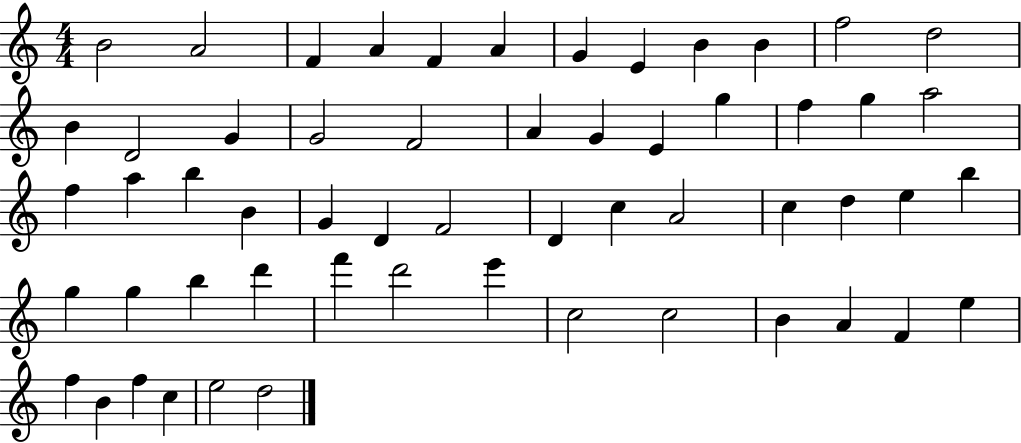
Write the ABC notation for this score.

X:1
T:
M:4/4
L:1/8
K:C
B4 A4 | F2 A2 F2 A2 | G2 E2 B2 B2 | f4 d4 |
B2 D4 G2 | G4 F4 | A2 G2 E2 g2 | f2 g2 a4 |
f2 a2 b2 B2 | G2 D2 F4 | D2 c2 A4 | c2 d2 e2 b2 |
g2 g2 b2 d'2 | f'2 d'4 e'2 | c4 c4 | B2 A2 F2 e2 |
f2 B2 f2 c2 | e4 d4 |]